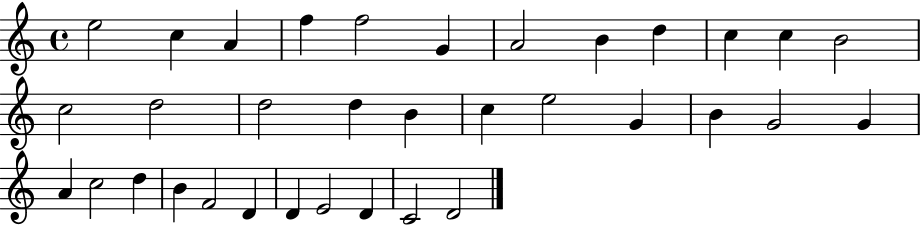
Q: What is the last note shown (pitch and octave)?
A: D4